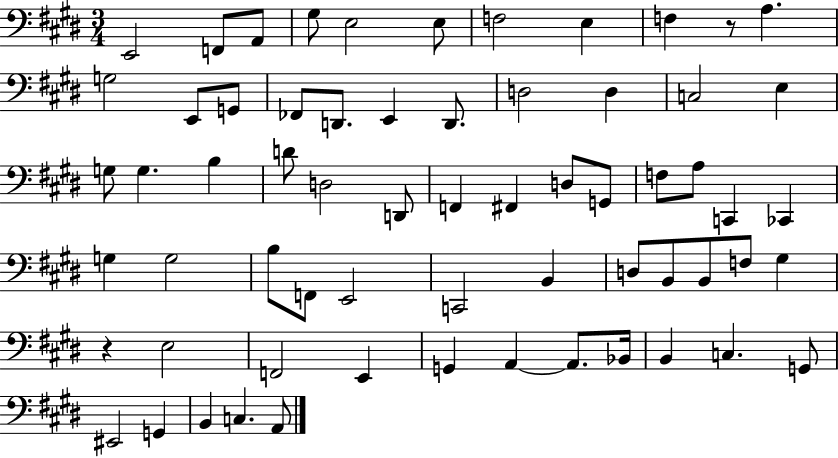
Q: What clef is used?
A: bass